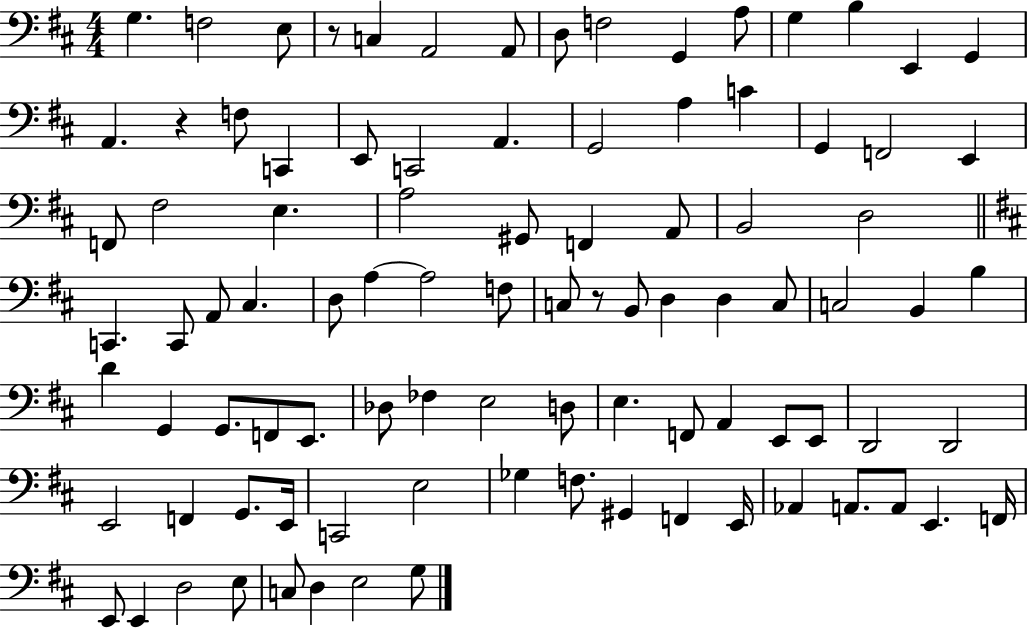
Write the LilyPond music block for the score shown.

{
  \clef bass
  \numericTimeSignature
  \time 4/4
  \key d \major
  g4. f2 e8 | r8 c4 a,2 a,8 | d8 f2 g,4 a8 | g4 b4 e,4 g,4 | \break a,4. r4 f8 c,4 | e,8 c,2 a,4. | g,2 a4 c'4 | g,4 f,2 e,4 | \break f,8 fis2 e4. | a2 gis,8 f,4 a,8 | b,2 d2 | \bar "||" \break \key d \major c,4. c,8 a,8 cis4. | d8 a4~ a2 f8 | c8 r8 b,8 d4 d4 c8 | c2 b,4 b4 | \break d'4 g,4 g,8. f,8 e,8. | des8 fes4 e2 d8 | e4. f,8 a,4 e,8 e,8 | d,2 d,2 | \break e,2 f,4 g,8. e,16 | c,2 e2 | ges4 f8. gis,4 f,4 e,16 | aes,4 a,8. a,8 e,4. f,16 | \break e,8 e,4 d2 e8 | c8 d4 e2 g8 | \bar "|."
}